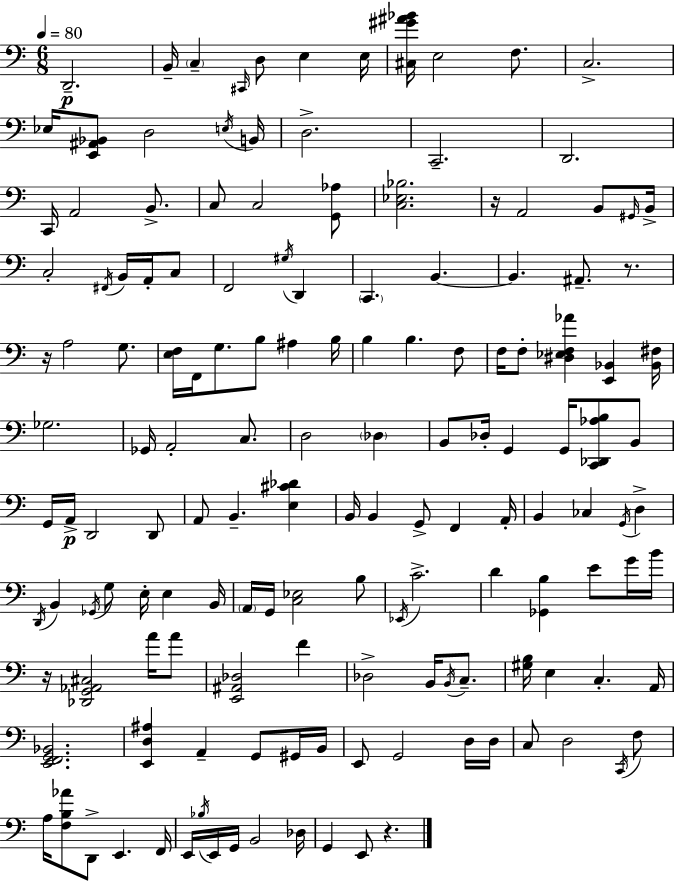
{
  \clef bass
  \numericTimeSignature
  \time 6/8
  \key c \major
  \tempo 4 = 80
  d,2.--\p | b,16-- \parenthesize c4-- \grace { cis,16 } d8 e4 e16 | <cis gis' ais' bes'>16 e2 f8. | c2.-> | \break ees16 <e, ais, bes,>8 d2 \acciaccatura { e16 } b,16 | d2.-> | c,2.-- | d,2. | \break c,16 a,2 b,8.-> | c8 c2 <g, aes>8 | <c ees bes>2. | r16 a,2 b,8 \grace { gis,16 } b,16-> | \break c2-. \acciaccatura { fis,16 } b,16 a,16-. c8 | f,2 \acciaccatura { gis16 } d,4 | \parenthesize c,4. b,4.~ | b,4. ais,8.-- r8. | \break r16 a2 g8. | <e f>16 f,16 g8. b8 ais4 b16 | b4 b4. f8 | f16 f8-. <dis ees f aes'>4 <e, bes,>4 <bes, fis>16 | \break ges2. | ges,16 a,2-. c8. | d2 \parenthesize des4 | b,8 des16-. g,4 g,16 <c, des, aes b>8 b,8 | \break g,16 a,16->\p d,2 d,8 | a,8 b,4.-- <e cis' des'>4 | b,16 b,4 g,8-> f,4 a,16-. | b,4 ces4 \acciaccatura { g,16 } d4-> | \break \acciaccatura { d,16 } b,4 \acciaccatura { ges,16 } g8 e16-. e4 b,16 | \parenthesize a,16 g,16 <c ees>2 b8 | \acciaccatura { ees,16 } c'2.-> | d'4 <ges, b>4 e'8 g'16 b'16 | \break r16 <des, g, aes, cis>2 a'16 a'8 | <e, ais, des>2 f'4 | des2-> b,16 \acciaccatura { b,16 } c8.-- | <gis b>16 e4 c4.-. a,16 | \break <e, f, g, bes,>2. | <e, d ais>4 a,4-- g,8 gis,16 b,16 | e,8 g,2 d16 d16 | c8 d2 \acciaccatura { c,16 } f8 | \break a16 <f b aes'>8 d,8-> e,4. f,16 | e,16 \acciaccatura { bes16 } e,16 g,16 b,2 des16 | g,4 e,8 r4. | \bar "|."
}